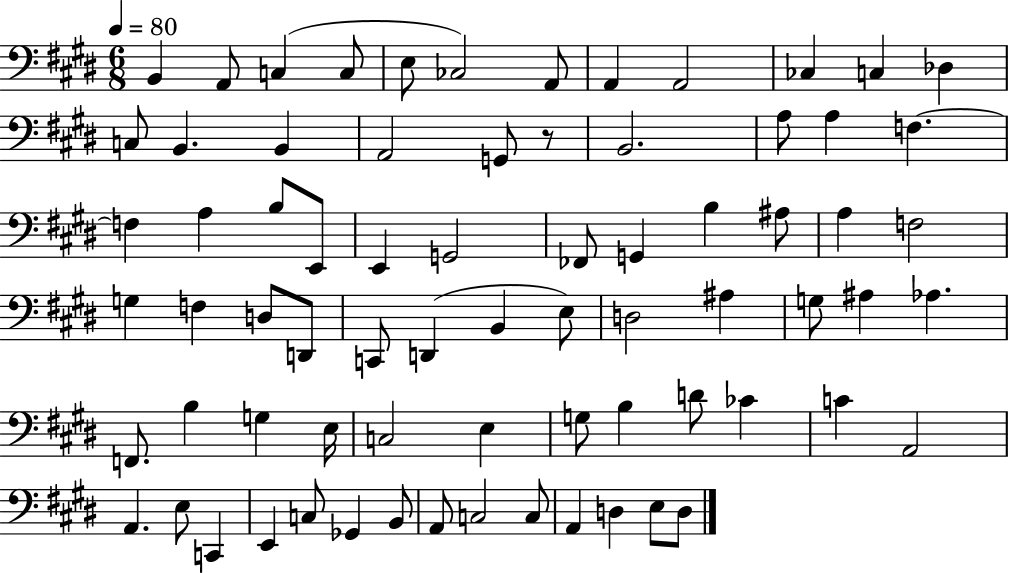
{
  \clef bass
  \numericTimeSignature
  \time 6/8
  \key e \major
  \tempo 4 = 80
  b,4 a,8 c4( c8 | e8 ces2) a,8 | a,4 a,2 | ces4 c4 des4 | \break c8 b,4. b,4 | a,2 g,8 r8 | b,2. | a8 a4 f4.~ | \break f4 a4 b8 e,8 | e,4 g,2 | fes,8 g,4 b4 ais8 | a4 f2 | \break g4 f4 d8 d,8 | c,8 d,4( b,4 e8) | d2 ais4 | g8 ais4 aes4. | \break f,8. b4 g4 e16 | c2 e4 | g8 b4 d'8 ces'4 | c'4 a,2 | \break a,4. e8 c,4 | e,4 c8 ges,4 b,8 | a,8 c2 c8 | a,4 d4 e8 d8 | \break \bar "|."
}